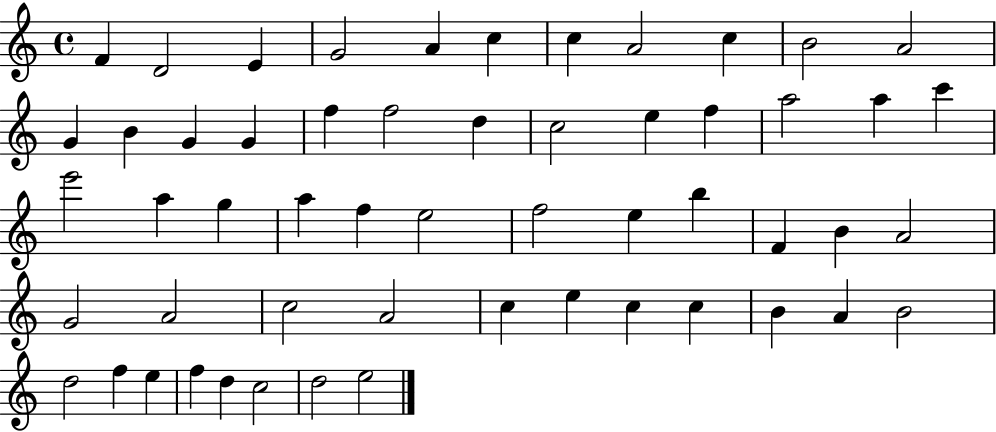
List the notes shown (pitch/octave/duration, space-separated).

F4/q D4/h E4/q G4/h A4/q C5/q C5/q A4/h C5/q B4/h A4/h G4/q B4/q G4/q G4/q F5/q F5/h D5/q C5/h E5/q F5/q A5/h A5/q C6/q E6/h A5/q G5/q A5/q F5/q E5/h F5/h E5/q B5/q F4/q B4/q A4/h G4/h A4/h C5/h A4/h C5/q E5/q C5/q C5/q B4/q A4/q B4/h D5/h F5/q E5/q F5/q D5/q C5/h D5/h E5/h